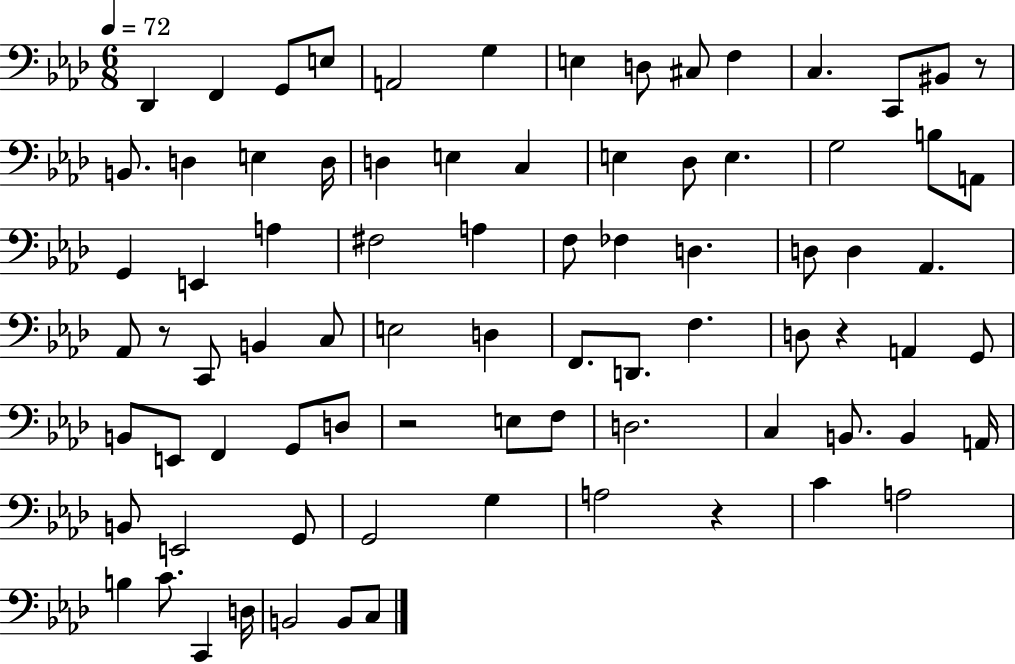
{
  \clef bass
  \numericTimeSignature
  \time 6/8
  \key aes \major
  \tempo 4 = 72
  des,4 f,4 g,8 e8 | a,2 g4 | e4 d8 cis8 f4 | c4. c,8 bis,8 r8 | \break b,8. d4 e4 d16 | d4 e4 c4 | e4 des8 e4. | g2 b8 a,8 | \break g,4 e,4 a4 | fis2 a4 | f8 fes4 d4. | d8 d4 aes,4. | \break aes,8 r8 c,8 b,4 c8 | e2 d4 | f,8. d,8. f4. | d8 r4 a,4 g,8 | \break b,8 e,8 f,4 g,8 d8 | r2 e8 f8 | d2. | c4 b,8. b,4 a,16 | \break b,8 e,2 g,8 | g,2 g4 | a2 r4 | c'4 a2 | \break b4 c'8. c,4 d16 | b,2 b,8 c8 | \bar "|."
}